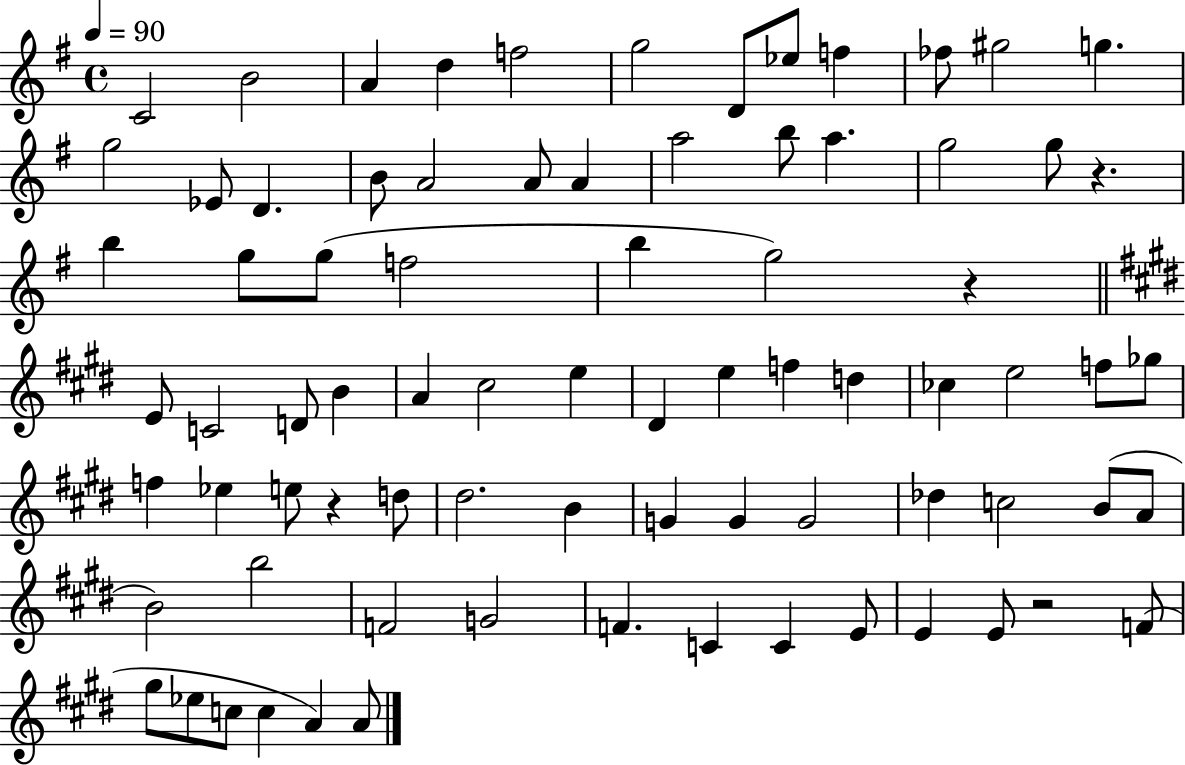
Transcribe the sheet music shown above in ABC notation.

X:1
T:
M:C
L:1/8
Q:1/4=90
K:G
C4 B4 | A2 d2 =f4 | g4 D _e =f2 | _f ^g4 =g3 |
g4 _E D3 | B A4 A A2 | a4 b a3 | g4 g z3 |
b2 g (g =f4 | b2 g4) z2 ||
K:E
E =C4 =D B2 | A2 c4 e2 | D2 e2 =f2 =d2 | _c2 e4 =f _g |
=f2 _e2 =e z2 =d | d6 B2 | =G2 =G2 =G4 | _d2 =c4 (B A |
B4) b4 | =F4 =G4 | =F3 =C2 =C2 E | E2 E z4 (=F |
g _e =c =c2 A2) A |]